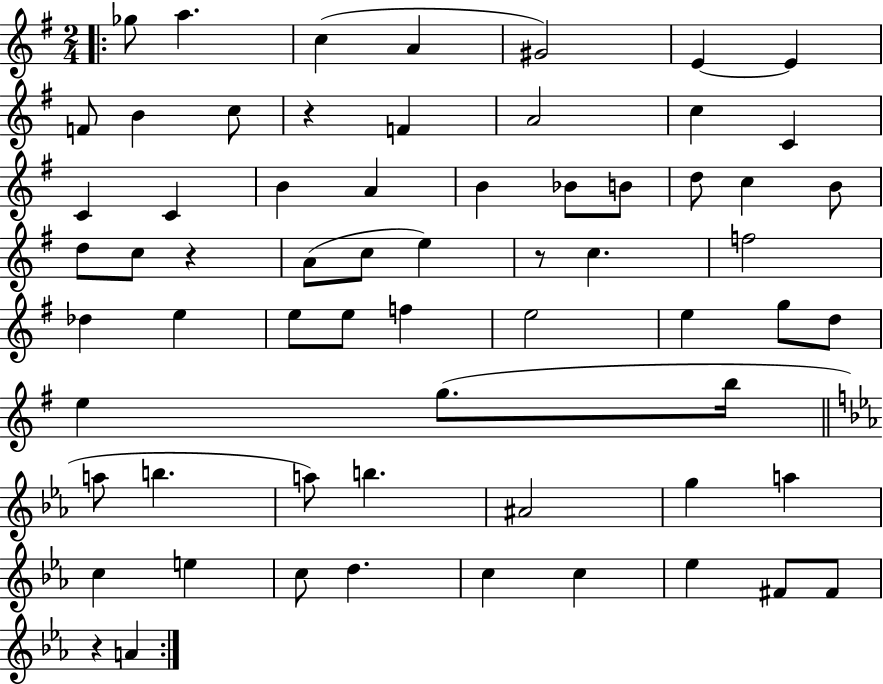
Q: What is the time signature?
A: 2/4